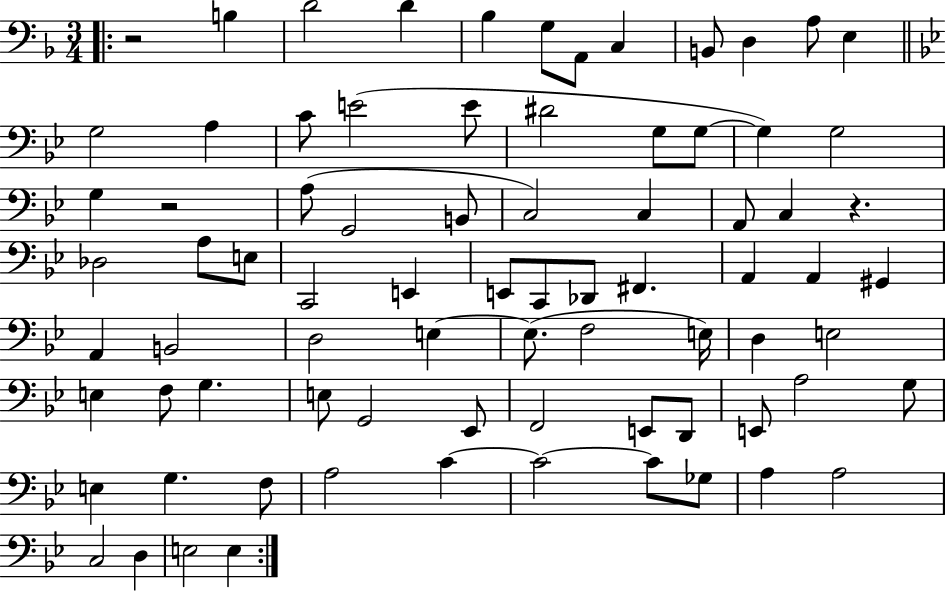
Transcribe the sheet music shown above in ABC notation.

X:1
T:
M:3/4
L:1/8
K:F clef=bass
|: z4 =B,2 | D4 D2 | B,2 G, A,, C,2 | =B,, D,2 A, E,2 ||
K:Bb clef=bass
G,4 A,2 | C (=E4 =E | ^D4 G, G,- | G,2) G,4 |
G,2 z4 | (A, G,,4 =B,, | C,4) C,2 | A,, C,2 z3 |
_D,4 A, =E, | C,,4 =E,,2 | =E,, C,, _D,, ^F,,3 | A,,2 A,,2 ^G,,2 |
A,,2 =B,,4 | D,4 =E,2- | (=E,3/2 F,4 =E,/2) | D,2 =E,4 |
=E,2 F, G,3 | =E, G,,4 _E,, | F,,4 =E,, D,, | =E,, A,4 G, |
=E,2 G,3 F, | A,4 C2- | C4- C _G, | A,2 A,4 |
C,4 D,2 | =E,4 =E,2 :|